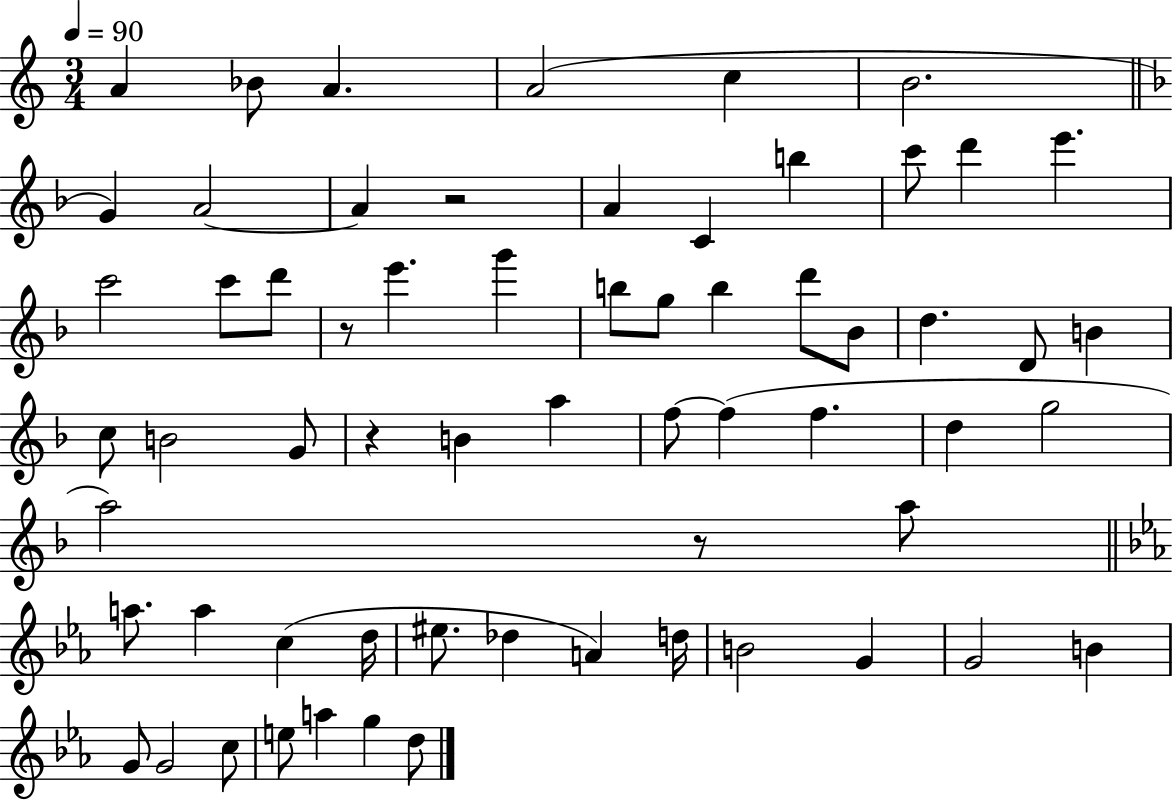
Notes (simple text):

A4/q Bb4/e A4/q. A4/h C5/q B4/h. G4/q A4/h A4/q R/h A4/q C4/q B5/q C6/e D6/q E6/q. C6/h C6/e D6/e R/e E6/q. G6/q B5/e G5/e B5/q D6/e Bb4/e D5/q. D4/e B4/q C5/e B4/h G4/e R/q B4/q A5/q F5/e F5/q F5/q. D5/q G5/h A5/h R/e A5/e A5/e. A5/q C5/q D5/s E#5/e. Db5/q A4/q D5/s B4/h G4/q G4/h B4/q G4/e G4/h C5/e E5/e A5/q G5/q D5/e